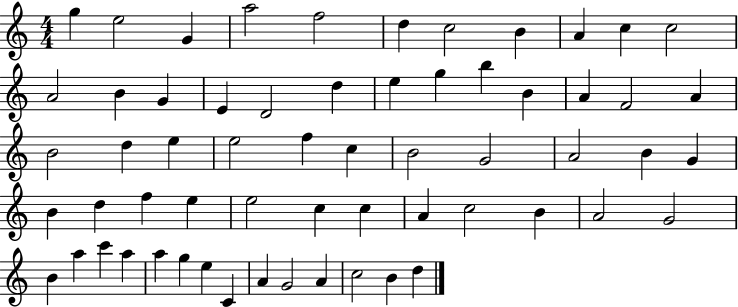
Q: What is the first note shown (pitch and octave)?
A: G5